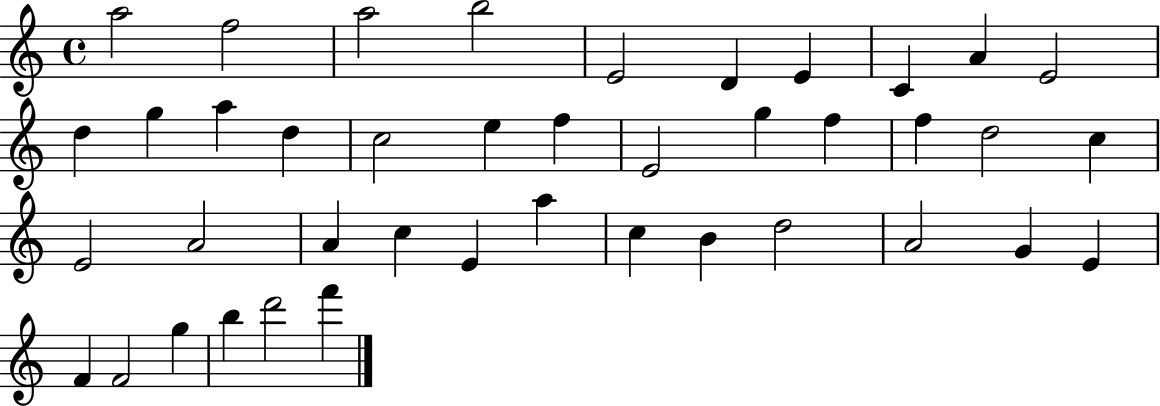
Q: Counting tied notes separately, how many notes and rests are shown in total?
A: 41